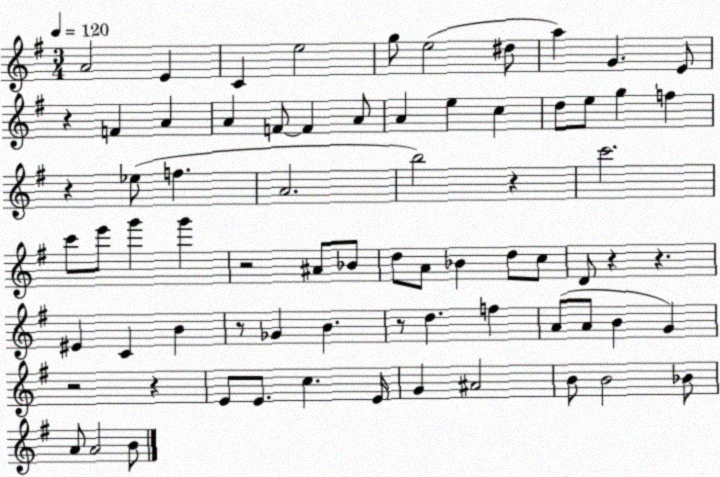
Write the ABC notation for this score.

X:1
T:
M:3/4
L:1/8
Q:1/4=120
K:G
A4 E2 | C2 e4 | g (e4 ^d | a2) G3 E |
z2 =F2 A2 | A2 =F- =F2 A | A2 e2 c2 | d e g2 =f2 |
z2 (_e =f3 | A6 | b4) z2 | c'6 |
c' e' g'2 g'2 | z4 ^A _B | d A _B2 d c | D z2 z3 |
^E2 C2 B2 | z _G2 B3 | z d3 =f2 | (A A B2 G2) |
z4 z2 | E E3/2 c3 E/2 | G2 ^A4 | B B4 _B |
A A4 B |]